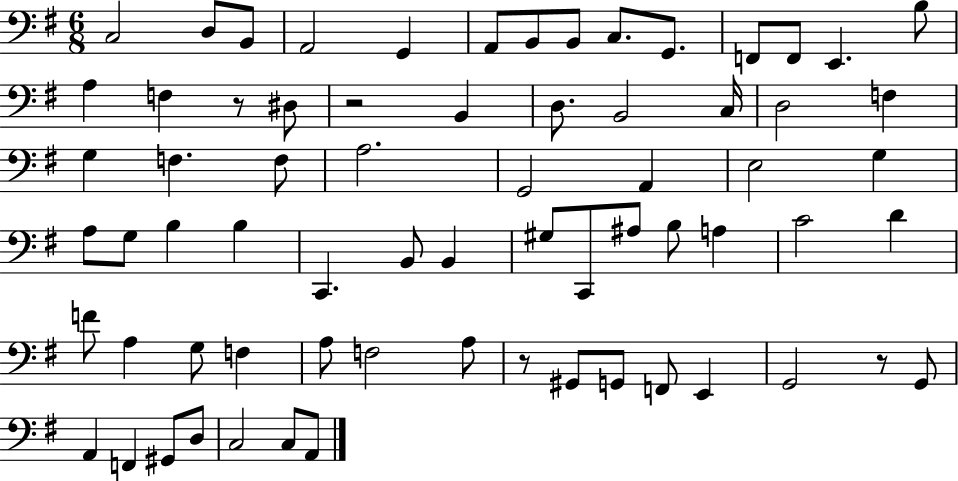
{
  \clef bass
  \numericTimeSignature
  \time 6/8
  \key g \major
  c2 d8 b,8 | a,2 g,4 | a,8 b,8 b,8 c8. g,8. | f,8 f,8 e,4. b8 | \break a4 f4 r8 dis8 | r2 b,4 | d8. b,2 c16 | d2 f4 | \break g4 f4. f8 | a2. | g,2 a,4 | e2 g4 | \break a8 g8 b4 b4 | c,4. b,8 b,4 | gis8 c,8 ais8 b8 a4 | c'2 d'4 | \break f'8 a4 g8 f4 | a8 f2 a8 | r8 gis,8 g,8 f,8 e,4 | g,2 r8 g,8 | \break a,4 f,4 gis,8 d8 | c2 c8 a,8 | \bar "|."
}